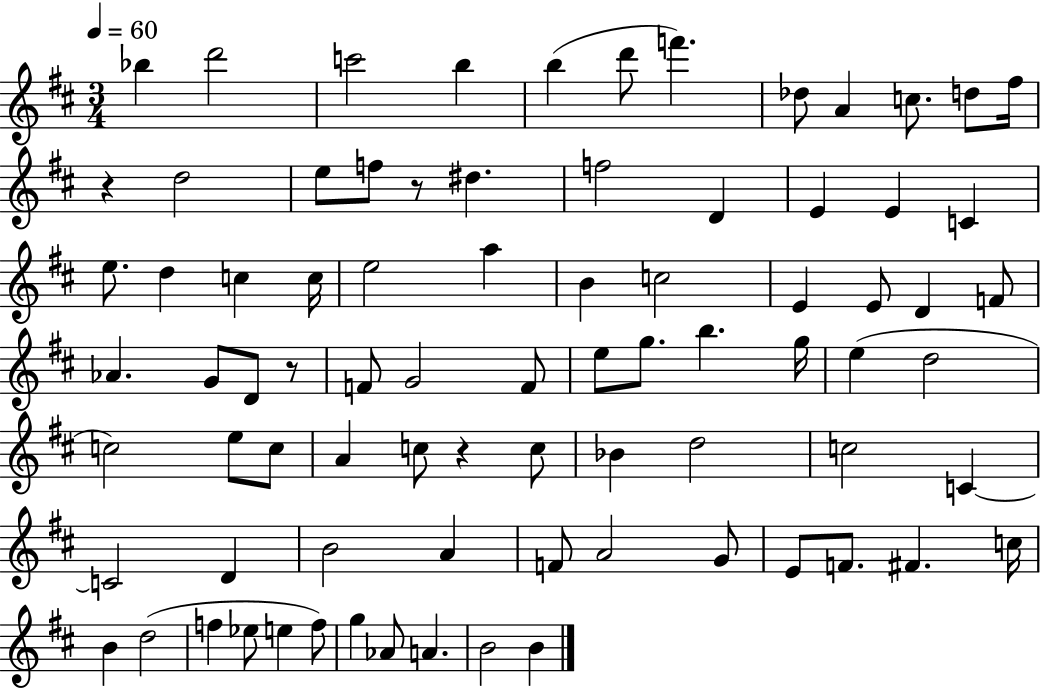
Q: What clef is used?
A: treble